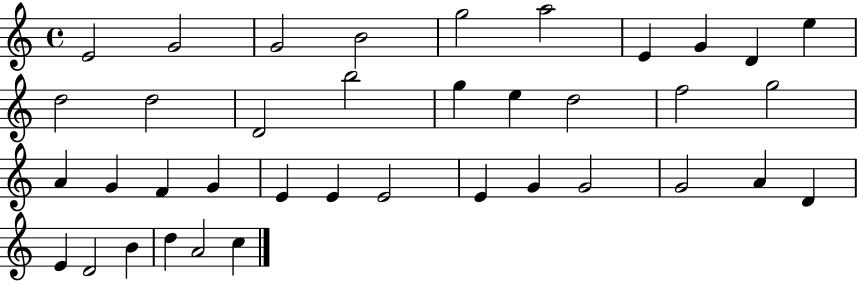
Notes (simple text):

E4/h G4/h G4/h B4/h G5/h A5/h E4/q G4/q D4/q E5/q D5/h D5/h D4/h B5/h G5/q E5/q D5/h F5/h G5/h A4/q G4/q F4/q G4/q E4/q E4/q E4/h E4/q G4/q G4/h G4/h A4/q D4/q E4/q D4/h B4/q D5/q A4/h C5/q